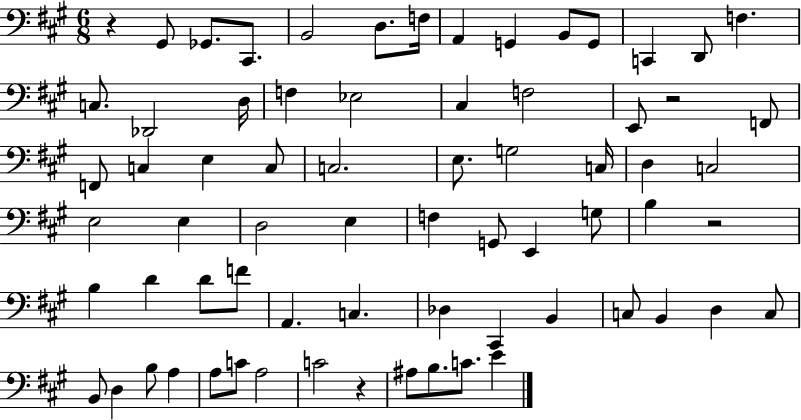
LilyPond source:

{
  \clef bass
  \numericTimeSignature
  \time 6/8
  \key a \major
  r4 gis,8 ges,8. cis,8. | b,2 d8. f16 | a,4 g,4 b,8 g,8 | c,4 d,8 f4. | \break c8. des,2 d16 | f4 ees2 | cis4 f2 | e,8 r2 f,8 | \break f,8 c4 e4 c8 | c2. | e8. g2 c16 | d4 c2 | \break e2 e4 | d2 e4 | f4 g,8 e,4 g8 | b4 r2 | \break b4 d'4 d'8 f'8 | a,4. c4. | des4 cis,4 b,4 | c8 b,4 d4 c8 | \break b,8 d4 b8 a4 | a8 c'8 a2 | c'2 r4 | ais8 b8. c'8. e'4 | \break \bar "|."
}